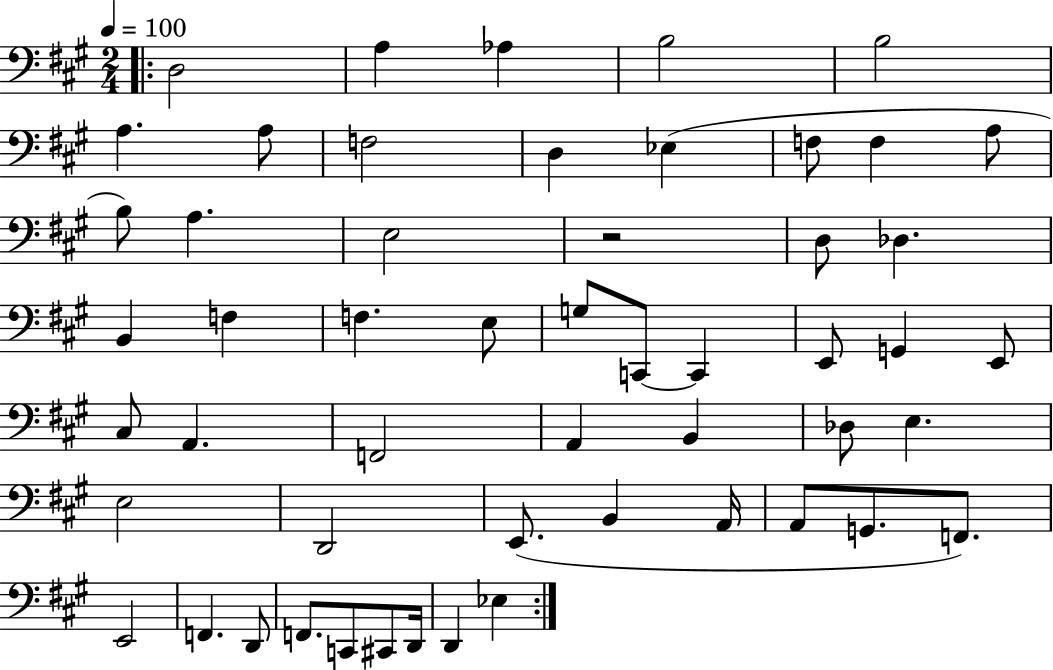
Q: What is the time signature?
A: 2/4